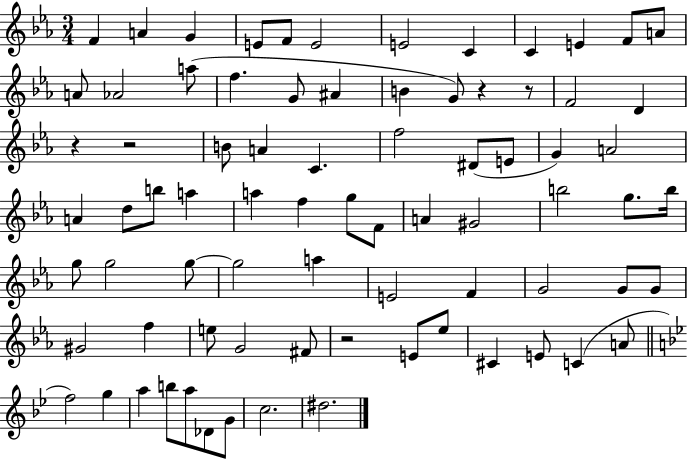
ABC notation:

X:1
T:
M:3/4
L:1/8
K:Eb
F2 =A2 G2 | =E F =E4 | =E4 C2 | C2 =E2 F =A |
=A _A4 (=a | f3 G ^A2 | =B2 G) z2 z | F4 D2 |
z2 z4 | =B =A2 C3 | f4 (^D =E | G2) =A4 |
=A2 d =b =a2 | =a2 f2 g F | =A2 ^G4 | =b4 g3/2 =b/2 |
g g4 g- | g4 =a2 | =E4 F2 | G4 G G |
^G4 f2 | =e G4 ^F | z4 =E _e | ^C2 =E (=C2 =A ||
K:Gm
f4) g2 | a2 =b a _D G | c6 | ^d6 |]